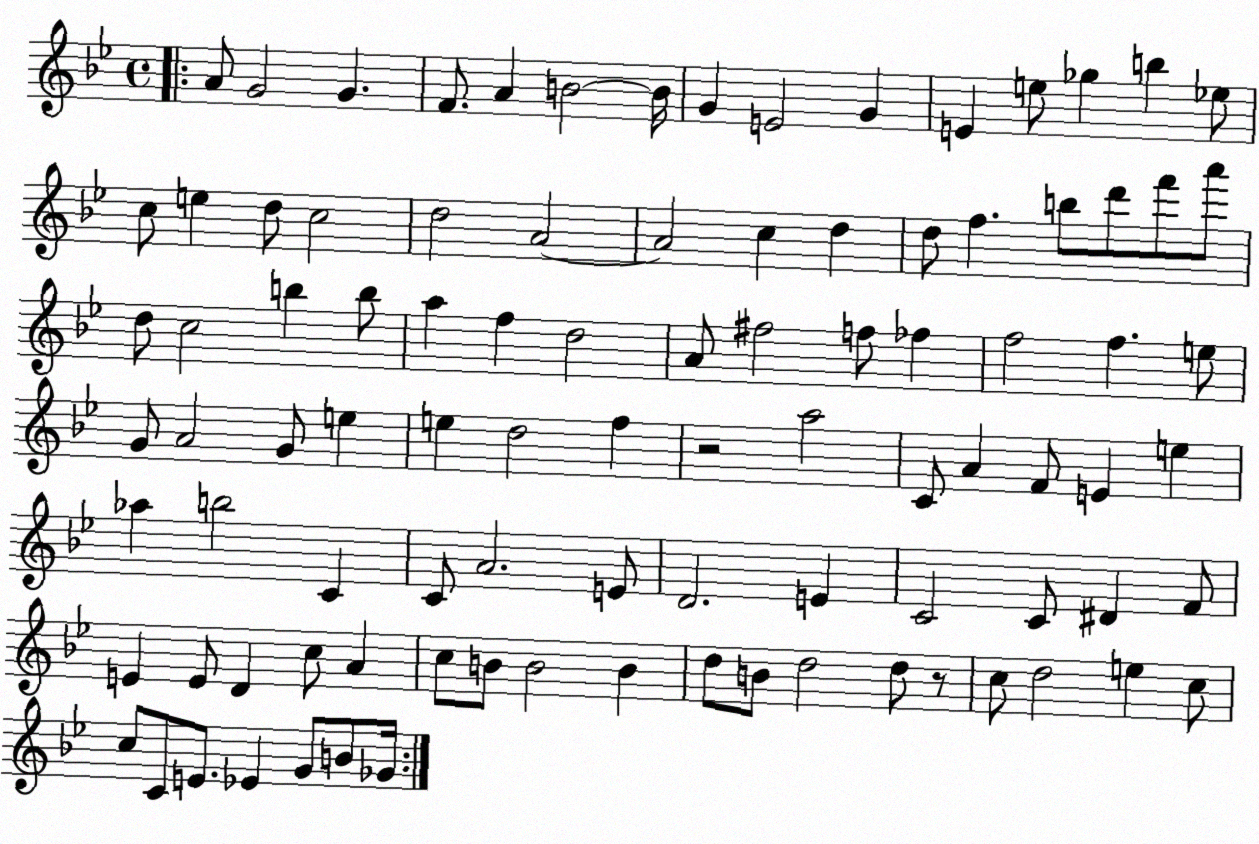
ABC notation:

X:1
T:
M:C
L:1/8
K:Bb
|: A G4 G3 | F3/2 A2 =B4- =B/2 | G2 =E4 G2 | =E2 =e _g2 =b2 _e |
c =e2 d c4 | d4 A4- | A4 c2 d2 | d f3 =b d' f' a' |
d c4 =b2 =b | a2 f2 d4 | A ^f4 =f _f2 | f4 f3 =e |
G A4 G =e2 | =e2 d4 f2 | z4 a4 | C A2 F =E2 =e2 |
_a2 =b4 C2 | C A6 =E | D6 =E2 | C4 C ^D2 F |
=E2 =E D2 c A2 | c =B =B4 =B2 | d =B d4 d z | c d4 =e2 c |
c C =E3/2 _E2 G =B _G/2 :|